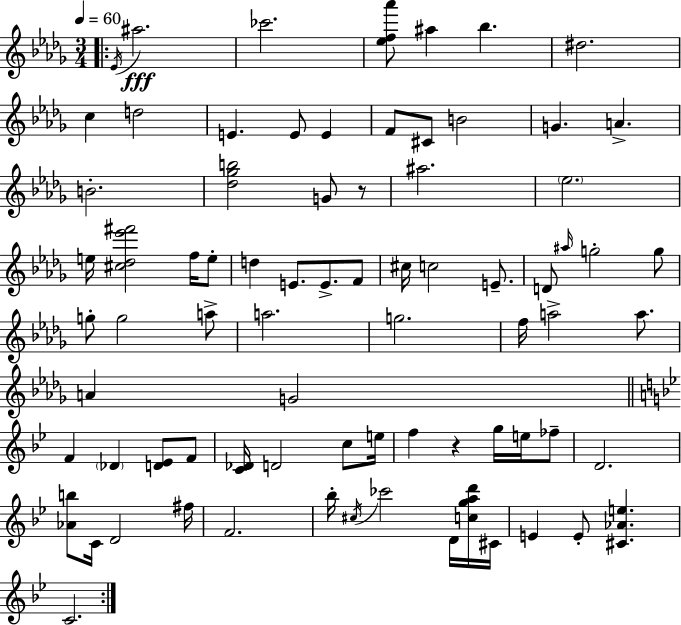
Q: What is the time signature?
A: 3/4